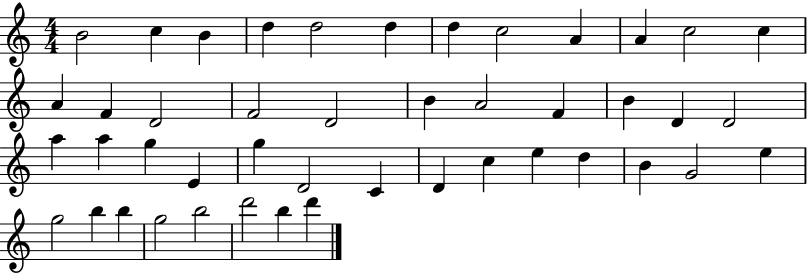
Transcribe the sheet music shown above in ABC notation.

X:1
T:
M:4/4
L:1/8
K:C
B4 c2 B2 | d2 d4 d2 | d2 c4 A2 | A2 c4 c2 |
A2 F2 D4 | F4 D4 | B2 A4 F2 | B2 D2 D4 |
a2 a2 g2 E2 | g2 D4 C2 | D2 c2 e2 d2 | B2 G4 e2 |
g4 b2 b2 | g4 b4 | d'4 b2 d'2 |]